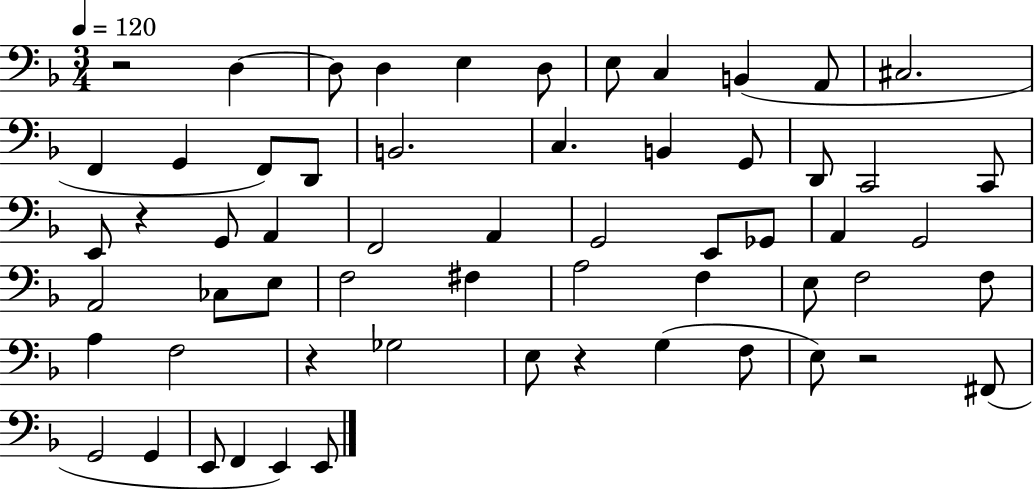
{
  \clef bass
  \numericTimeSignature
  \time 3/4
  \key f \major
  \tempo 4 = 120
  r2 d4~ | d8 d4 e4 d8 | e8 c4 b,4( a,8 | cis2. | \break f,4 g,4 f,8) d,8 | b,2. | c4. b,4 g,8 | d,8 c,2 c,8 | \break e,8 r4 g,8 a,4 | f,2 a,4 | g,2 e,8 ges,8 | a,4 g,2 | \break a,2 ces8 e8 | f2 fis4 | a2 f4 | e8 f2 f8 | \break a4 f2 | r4 ges2 | e8 r4 g4( f8 | e8) r2 fis,8( | \break g,2 g,4 | e,8 f,4 e,4) e,8 | \bar "|."
}